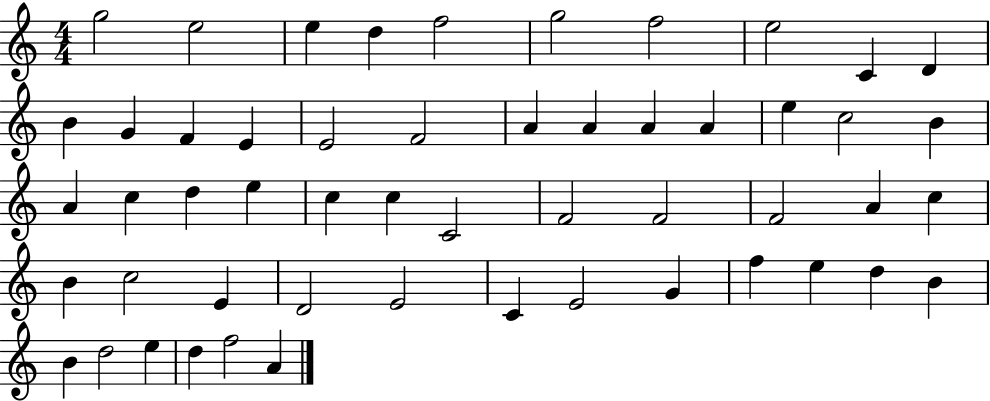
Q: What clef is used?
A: treble